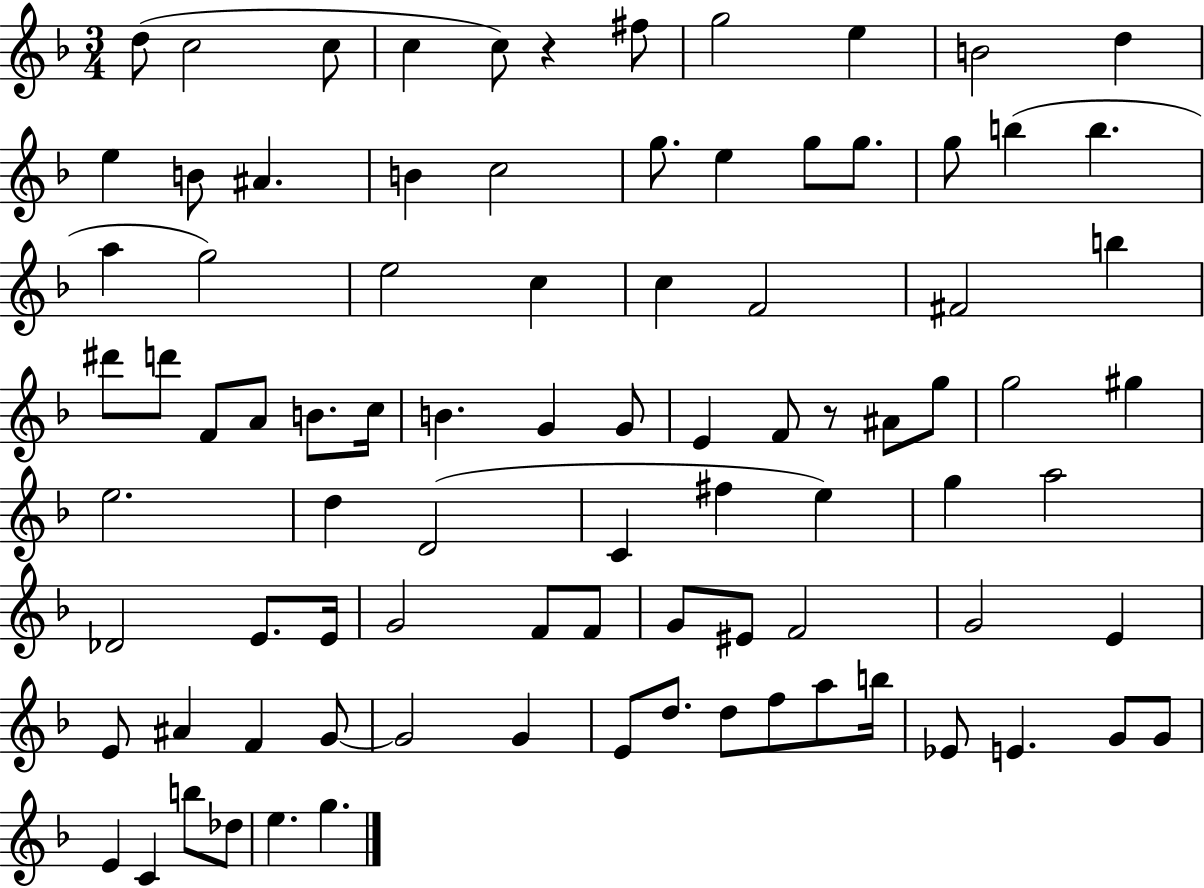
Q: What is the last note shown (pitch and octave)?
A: G5